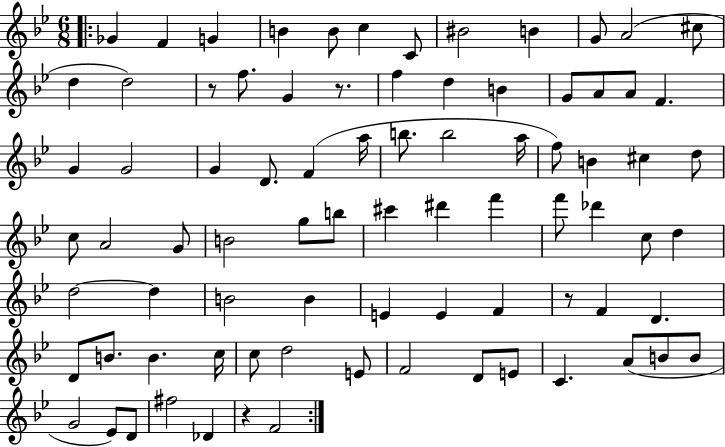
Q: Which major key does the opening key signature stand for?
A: Bb major